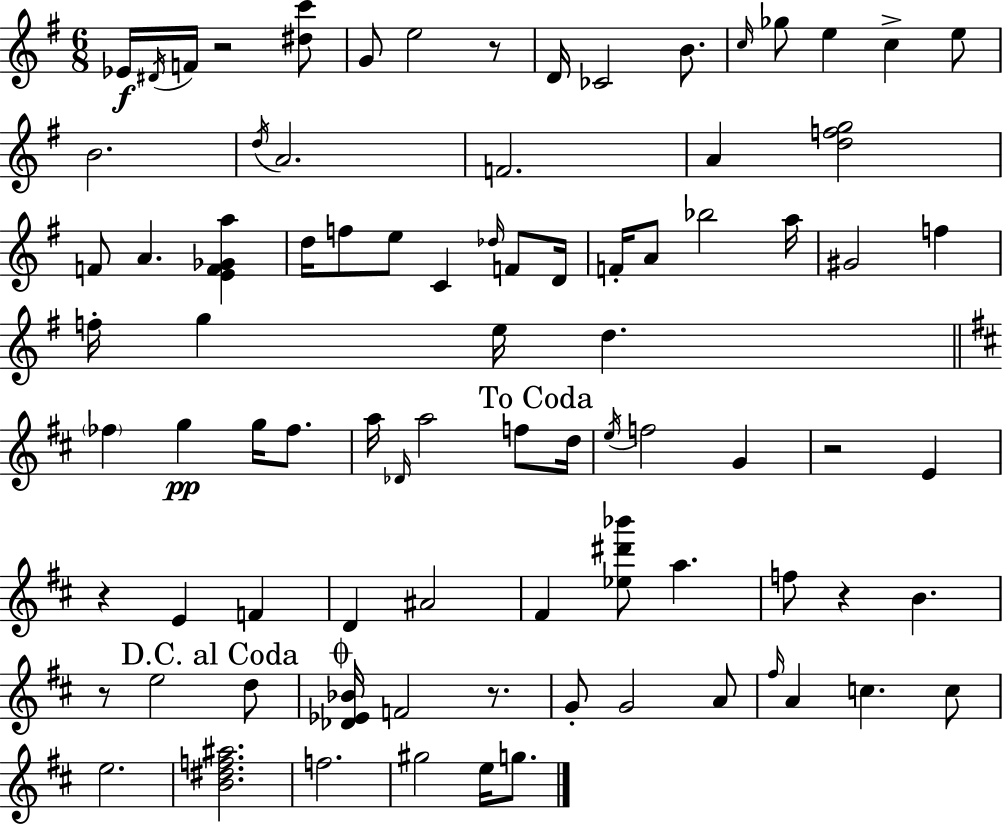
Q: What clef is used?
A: treble